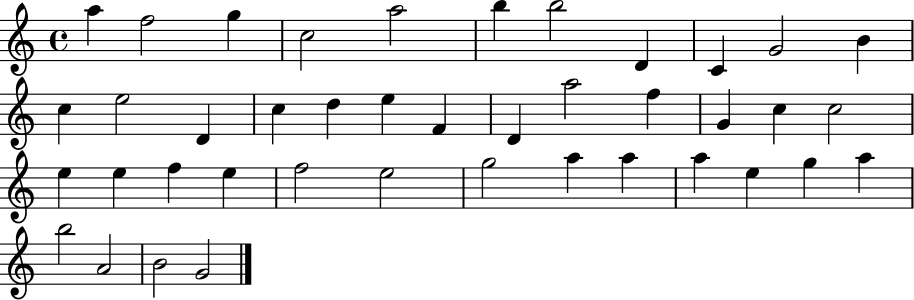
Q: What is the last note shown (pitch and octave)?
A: G4